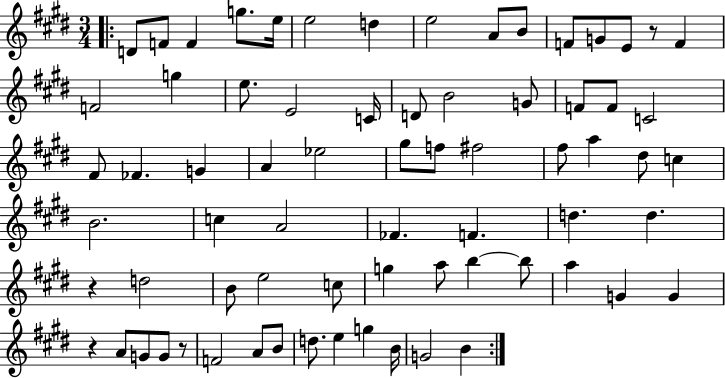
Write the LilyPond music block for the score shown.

{
  \clef treble
  \numericTimeSignature
  \time 3/4
  \key e \major
  \repeat volta 2 { \bar ".|:" d'8 f'8 f'4 g''8. e''16 | e''2 d''4 | e''2 a'8 b'8 | f'8 g'8 e'8 r8 f'4 | \break f'2 g''4 | e''8. e'2 c'16 | d'8 b'2 g'8 | f'8 f'8 c'2 | \break fis'8 fes'4. g'4 | a'4 ees''2 | gis''8 f''8 fis''2 | fis''8 a''4 dis''8 c''4 | \break b'2. | c''4 a'2 | fes'4. f'4. | d''4. d''4. | \break r4 d''2 | b'8 e''2 c''8 | g''4 a''8 b''4~ b''8 | a''4 g'4 g'4 | \break r4 a'8 g'8 g'8 r8 | f'2 a'8 b'8 | d''8. e''4 g''4 b'16 | g'2 b'4 | \break }
}